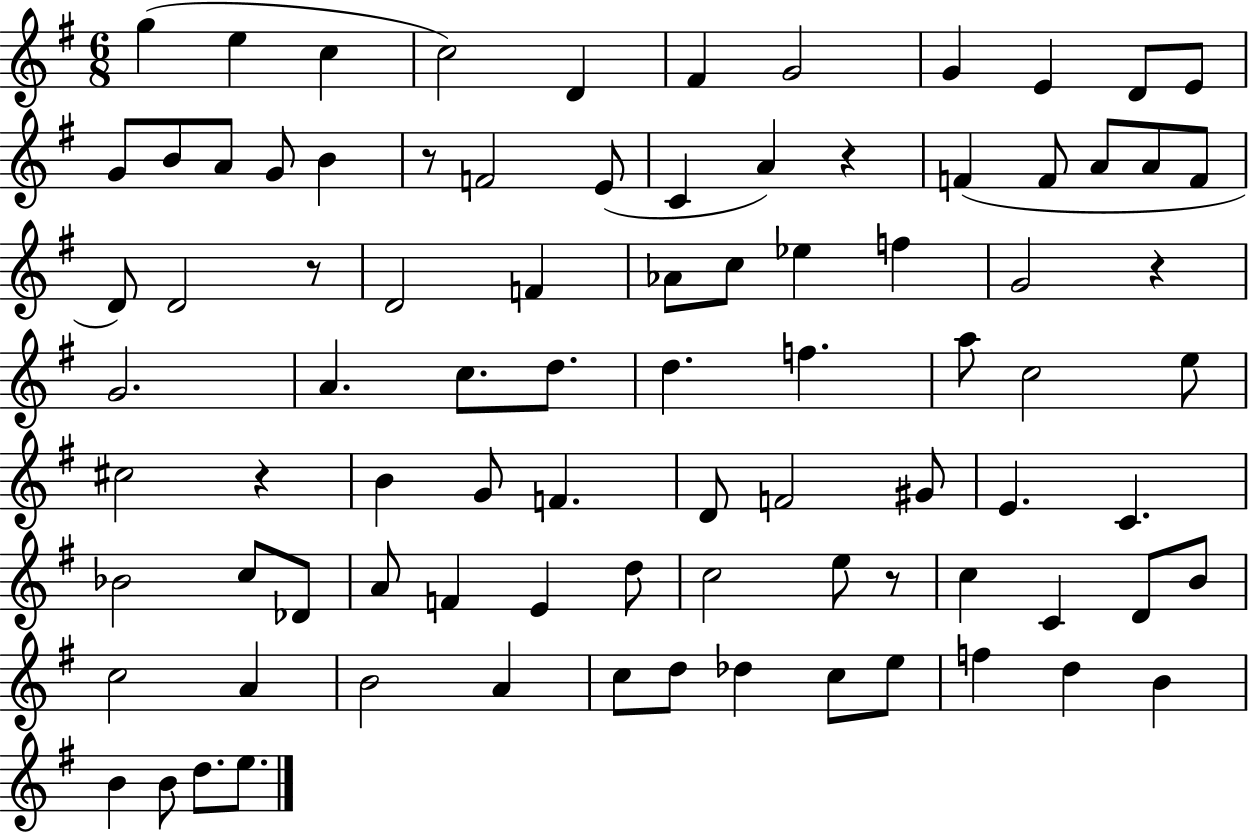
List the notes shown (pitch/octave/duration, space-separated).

G5/q E5/q C5/q C5/h D4/q F#4/q G4/h G4/q E4/q D4/e E4/e G4/e B4/e A4/e G4/e B4/q R/e F4/h E4/e C4/q A4/q R/q F4/q F4/e A4/e A4/e F4/e D4/e D4/h R/e D4/h F4/q Ab4/e C5/e Eb5/q F5/q G4/h R/q G4/h. A4/q. C5/e. D5/e. D5/q. F5/q. A5/e C5/h E5/e C#5/h R/q B4/q G4/e F4/q. D4/e F4/h G#4/e E4/q. C4/q. Bb4/h C5/e Db4/e A4/e F4/q E4/q D5/e C5/h E5/e R/e C5/q C4/q D4/e B4/e C5/h A4/q B4/h A4/q C5/e D5/e Db5/q C5/e E5/e F5/q D5/q B4/q B4/q B4/e D5/e. E5/e.